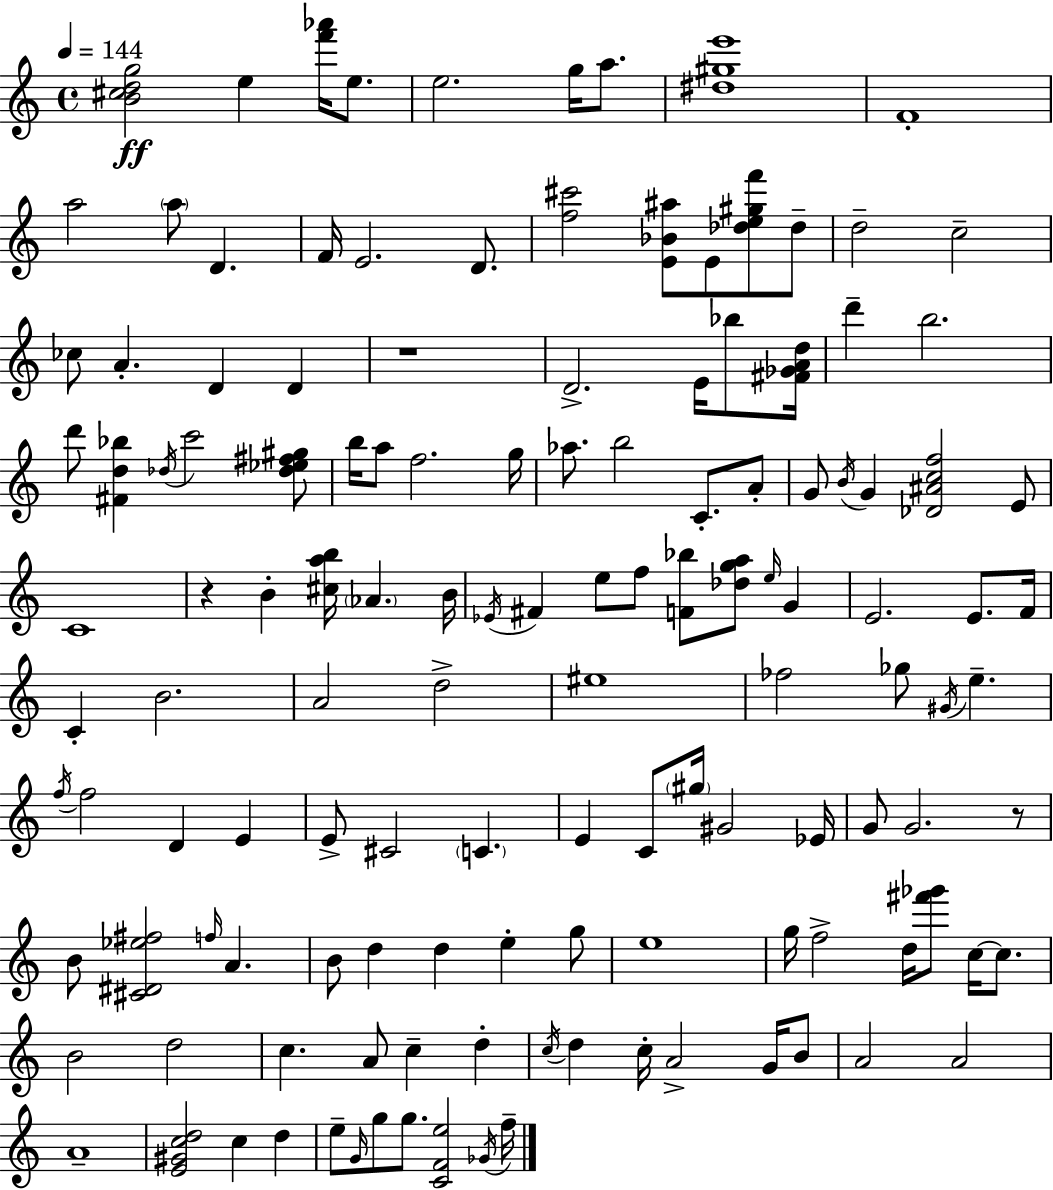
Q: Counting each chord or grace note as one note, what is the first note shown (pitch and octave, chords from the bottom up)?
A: [B4,C#5,D5,G5]